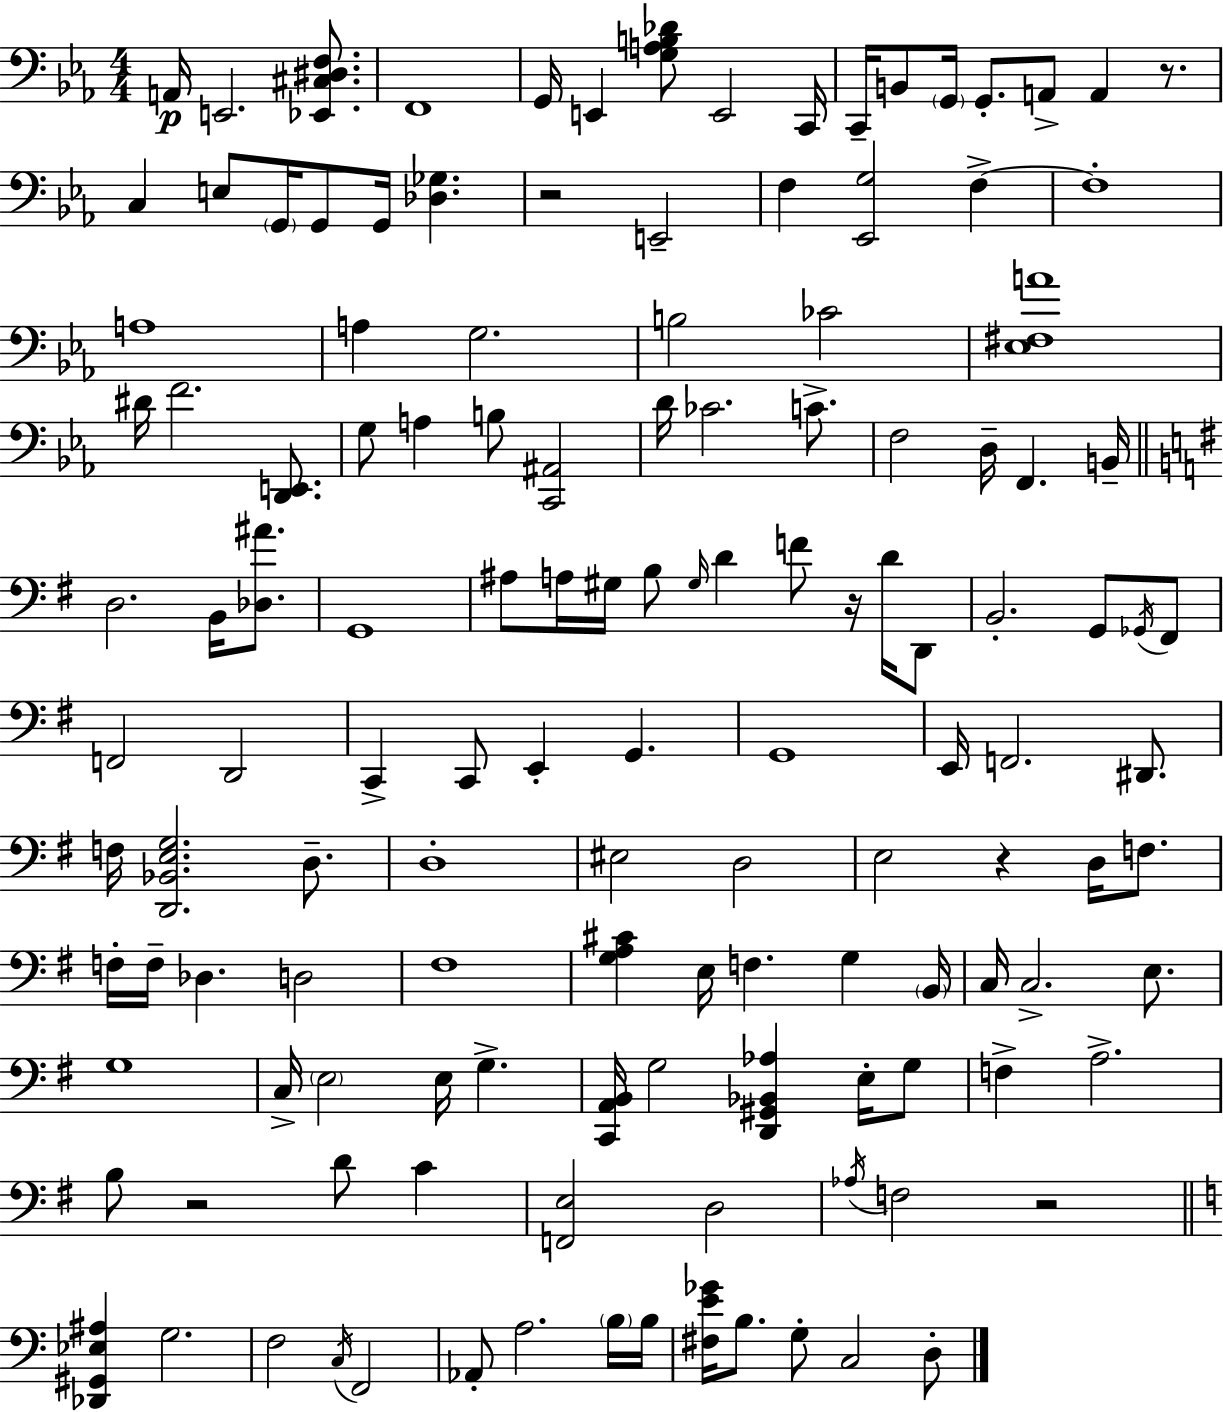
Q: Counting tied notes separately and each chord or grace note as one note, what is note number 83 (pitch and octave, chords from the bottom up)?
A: F3